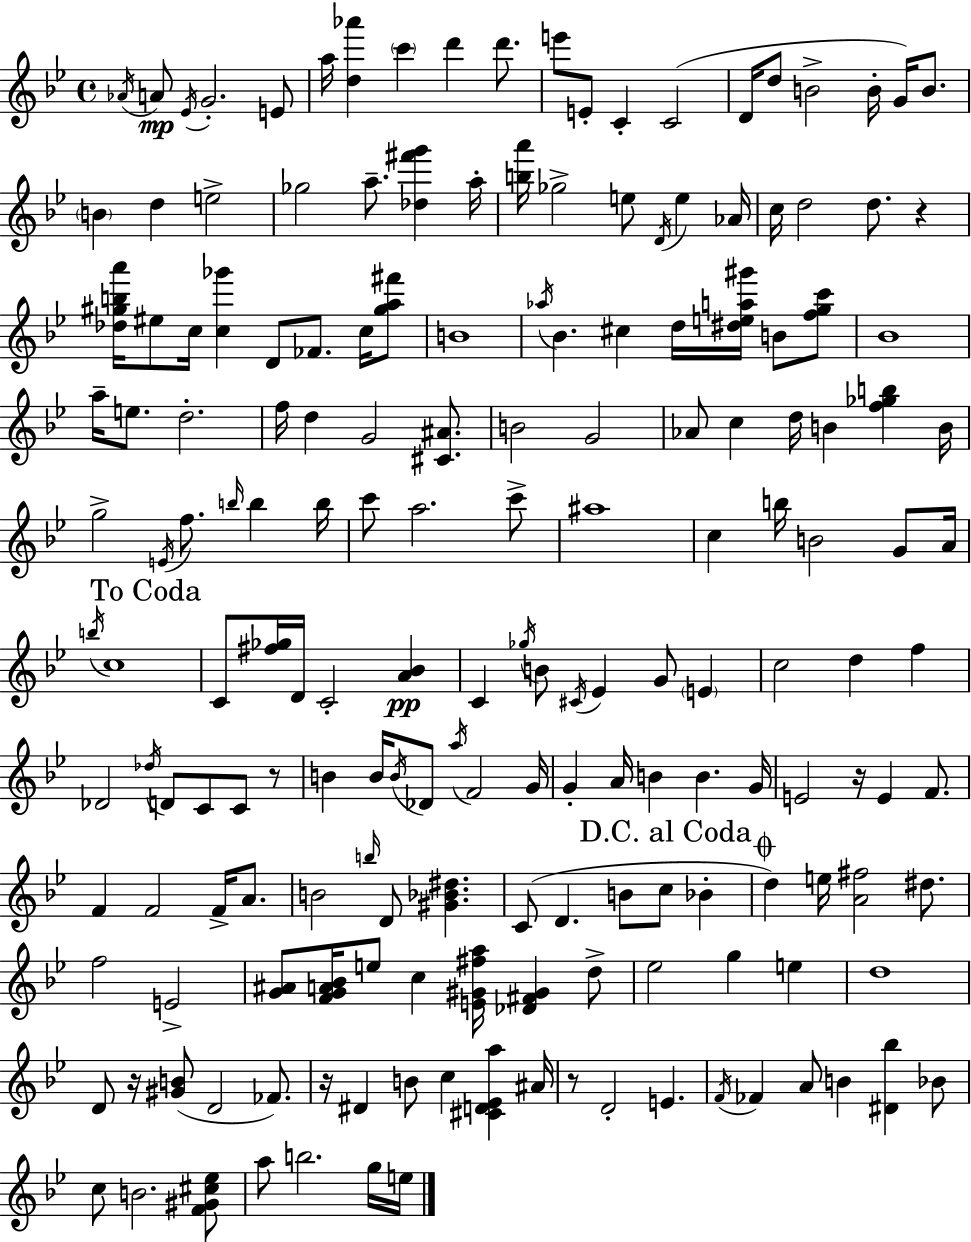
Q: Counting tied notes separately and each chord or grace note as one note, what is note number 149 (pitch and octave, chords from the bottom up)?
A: E5